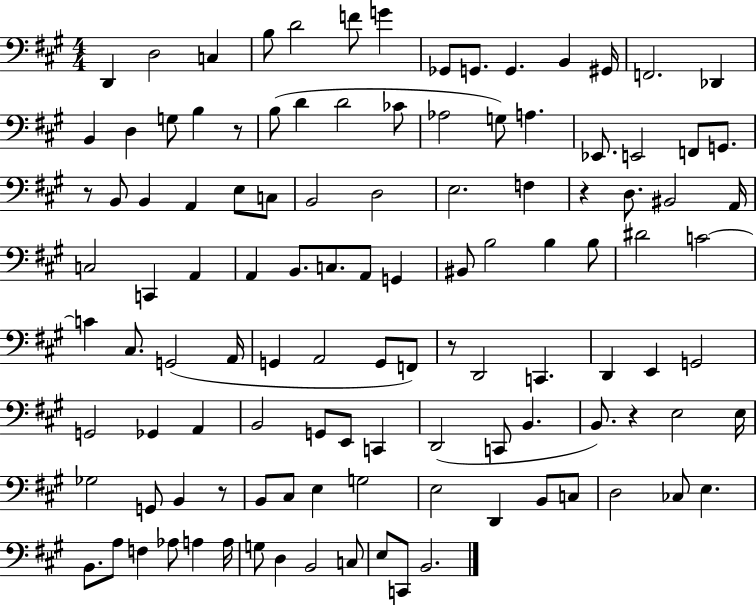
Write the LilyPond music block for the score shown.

{
  \clef bass
  \numericTimeSignature
  \time 4/4
  \key a \major
  d,4 d2 c4 | b8 d'2 f'8 g'4 | ges,8 g,8. g,4. b,4 gis,16 | f,2. des,4 | \break b,4 d4 g8 b4 r8 | b8( d'4 d'2 ces'8 | aes2 g8) a4. | ees,8. e,2 f,8 g,8. | \break r8 b,8 b,4 a,4 e8 c8 | b,2 d2 | e2. f4 | r4 d8. bis,2 a,16 | \break c2 c,4 a,4 | a,4 b,8. c8. a,8 g,4 | bis,8 b2 b4 b8 | dis'2 c'2~ | \break c'4 cis8. g,2( a,16 | g,4 a,2 g,8 f,8) | r8 d,2 c,4. | d,4 e,4 g,2 | \break g,2 ges,4 a,4 | b,2 g,8 e,8 c,4 | d,2( c,8 b,4. | b,8.) r4 e2 e16 | \break ges2 g,8 b,4 r8 | b,8 cis8 e4 g2 | e2 d,4 b,8 c8 | d2 ces8 e4. | \break b,8. a8 f4 aes8 a4 a16 | g8 d4 b,2 c8 | e8 c,8 b,2. | \bar "|."
}